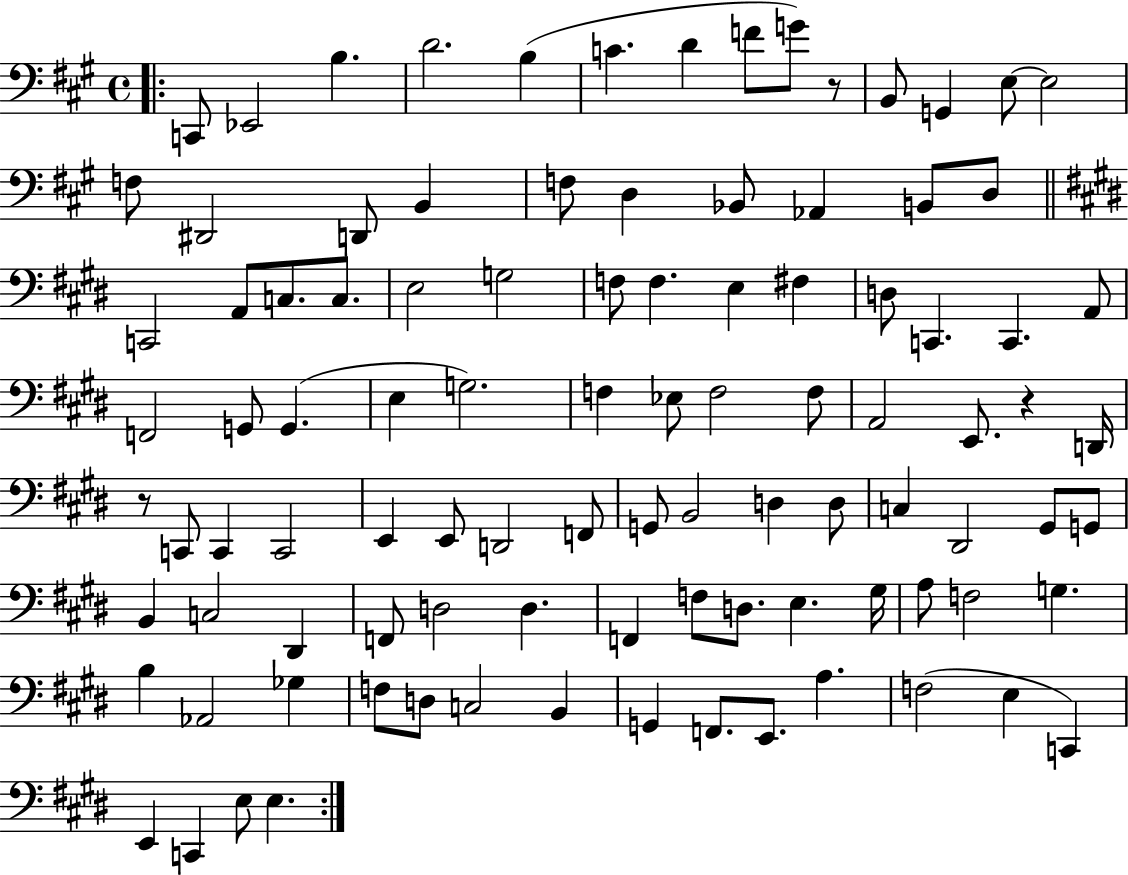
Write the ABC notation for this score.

X:1
T:
M:C
L:1/8
K:A clef=bass
|: =C,, _E,,4 B,3 | D6 (B,2 | =C3 D2 =F =G) z | B,, =G,,2 E,- E,4 |
=F, ^D,,4 =D,, B,,2 | =F, D,2 _B,, _A,,2 =B,, D, ||
K:E clef=bass
=C,,4 A,, =C,3/2 =C,3/2 | E,4 =G,4 | =F, =F,3 E,2 ^F,2 | =D, =C,,3 =C,,3 A,, |
=F,,4 =G,, (=G,,3 | E,2 =G,6) | =F,2 _E, =F,4 =F, | A,,4 E,,3/2 z2 =D,,/2 |
z =C,, =C,,2 =C,,4 | E,,2 E,, =D,,4 =F,, | =G,, B,,4 =D,2 =D, | =C,2 D,,4 G,, =G,, |
B,,2 =C,4 D,,2 | =F,, =D,4 =D,3 | =F,,2 =F, =D,3/2 E,3 G,/2 | A, =F,4 =G,3 |
B,2 _A,,4 _G,2 | =F, =D, =C,4 B,,2 | =G,,2 =F,,3/2 E,,3/2 A,3 | (=F,4 E,2 =C,,2) |
E,,2 =C,,2 E, E,3 :|